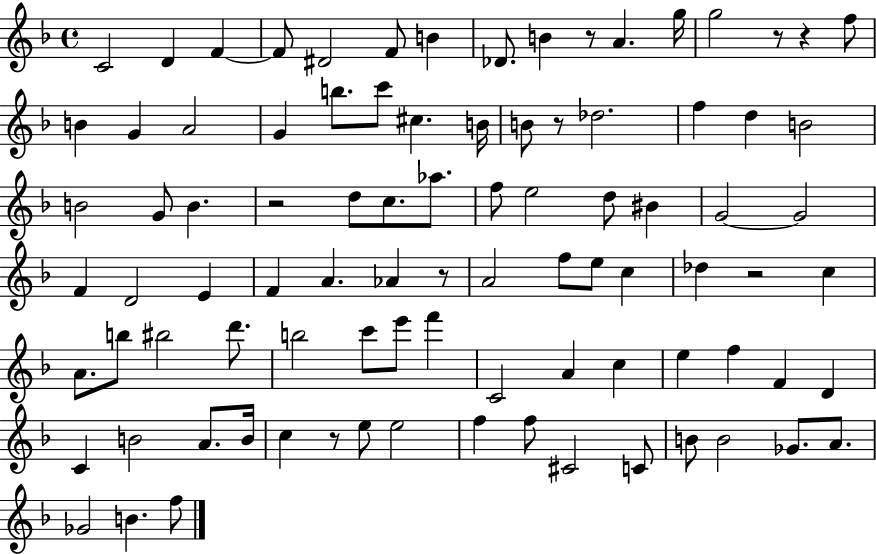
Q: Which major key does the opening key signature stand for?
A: F major